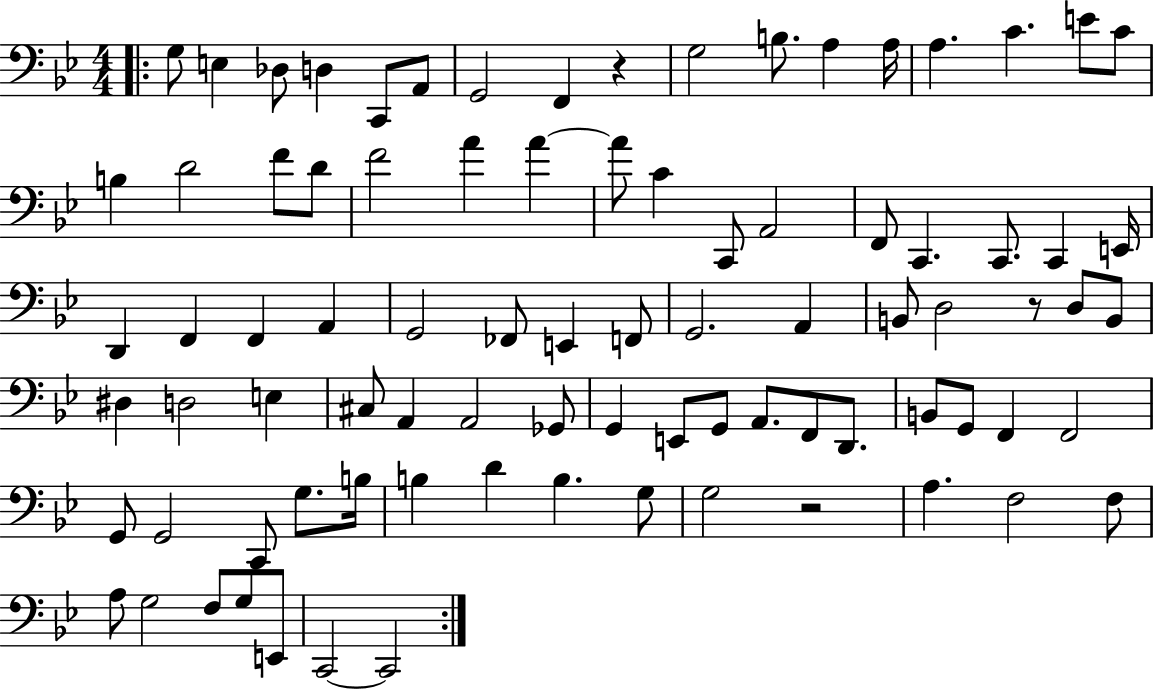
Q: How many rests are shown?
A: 3